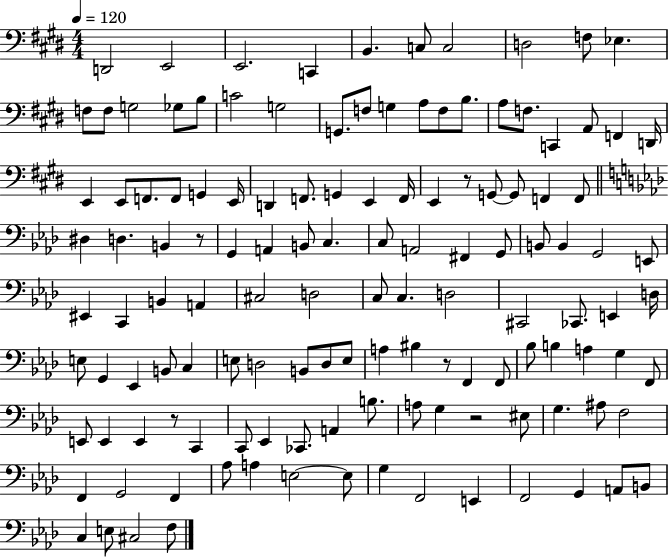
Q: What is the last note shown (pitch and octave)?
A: F3